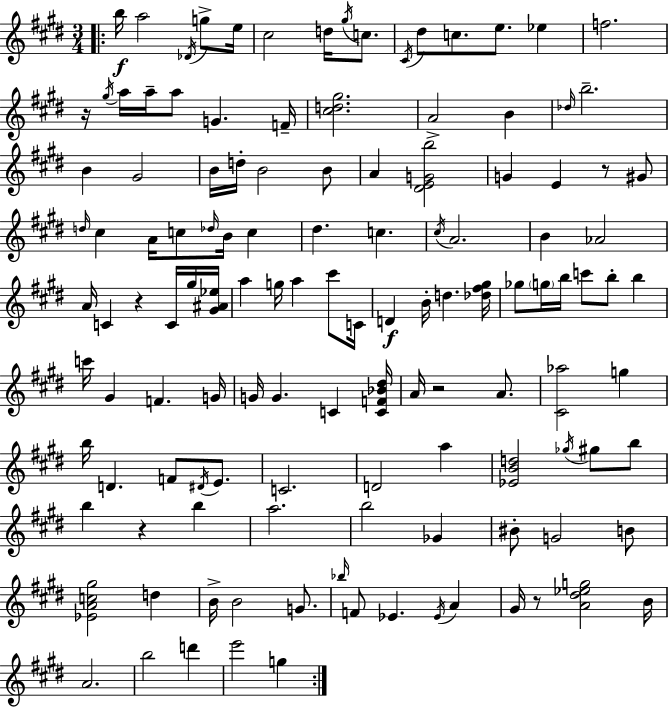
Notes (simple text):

B5/s A5/h {Db4/s} G5/e E5/s C#5/h D5/s {G#5/s} C5/e. {C#4/s} D#5/e C5/e. E5/e. Eb5/q F5/h. R/s {G#5/s} A5/s A5/s A5/e G4/q. F4/s [C#5,D5,G#5]/h. A4/h B4/q {Db5/s} B5/h. B4/q G#4/h B4/s D5/s B4/h B4/e A4/q [D#4,E4,G4,B5]/h G4/q E4/q R/e G#4/e {D5/s} C#5/q A4/s C5/e {Db5/s} B4/s C5/q D#5/q. C5/q. {C#5/s} A4/h. B4/q Ab4/h A4/s C4/q R/q C4/s G#5/s [G#4,A#4,Eb5]/s A5/q G5/s A5/q C#6/e C4/s D4/q B4/s D5/q. [Db5,F#5,G#5]/s Gb5/e G5/s B5/s C6/e B5/e B5/q C6/s G#4/q F4/q. G4/s G4/s G4/q. C4/q [C4,F4,Bb4,D#5]/s A4/s R/h A4/e. [C#4,Ab5]/h G5/q B5/s D4/q. F4/e {D#4/s} E4/e. C4/h. D4/h A5/q [Eb4,B4,D5]/h {Gb5/s} G#5/e B5/e B5/q R/q B5/q A5/h. B5/h Gb4/q B#4/e G4/h B4/e [Eb4,A4,C5,G#5]/h D5/q B4/s B4/h G4/e. {Bb5/s} F4/e Eb4/q. {Eb4/s} A4/q G#4/s R/e [A4,D#5,Eb5,G5]/h B4/s A4/h. B5/h D6/q E6/h G5/q